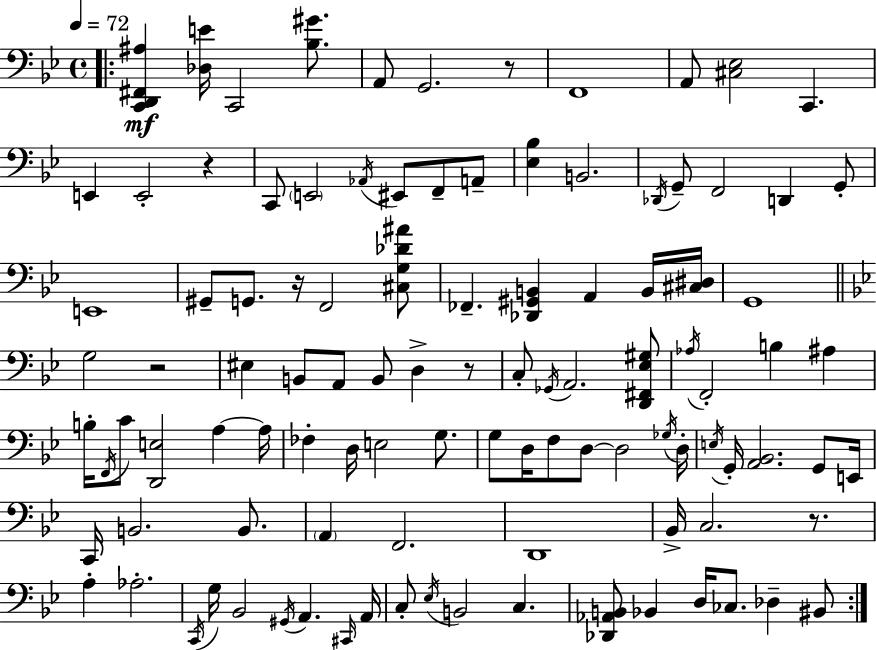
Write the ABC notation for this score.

X:1
T:
M:C
L:1/8
Q:1/4=72
K:Gm clef=bass
|: !mf![C,,D,,^F,,^A,]2 [_D,=E]/2 C,,4 [B,^G]3/2 | A,, G,,6 z | F,,8 | A,, [^C,E,]4 =C,,3 |
=E,,2 .=E,,4 z2 | C,, =E,,4 {/_A,,/2} ^E,, !tenuto!F,, !tenuto!=A,, | [E,B,]2 =B,,6 | {/_D,,/2} !tenuto!G,, F,,4 =D,,2 .G,, |
=E,,8 | !tenuto!^G,, =G,,3/2 z/2 F,,4 [^C,=G,_D^A] | !tenuto!_F,,3 [_D,,^G,,=B,,]2 A,,2 =B,,/2 [^C,^D,]/2 | G,,8 ||
K:Bb clef=bass
G,4 z4 | ^E,2 =B,, A,, =B,, !accent!D,2 z | .C, {/_G,,/2} A,,6 [D,,^F,,E,^G,] | {/_A,/2} .F,,4 =B,2 ^A,2 |
.=B,/2 {/F,,/2} C [D,,=E,]4 A,2- A,/2 | ._F,2 D,/2 =E,4 G,3/2 | G, D,/2 F, D,- D,4 {/_G,/2} .D,/2 | {/=E,/2} .G,,/2 [A,,B,,]6 G,, =E,,/2 |
C,,/2 =B,,6 =B,,3/2 | A,,2 F,,6 | D,,8 | !accent!B,,/2 C,6 z3/2 |
.A,2 ._A,6 | {/C,,/2} G,/2 B,,4 {/^G,,/2} A,,3 {^C,,/2} A,,/2 | .C, {/E,/2} =B,,4 C,3 | [_D,,_A,,=B,,] _B,,2 =D,/2 _C,3/2 !tenuto!_D,2 ^B,, :|